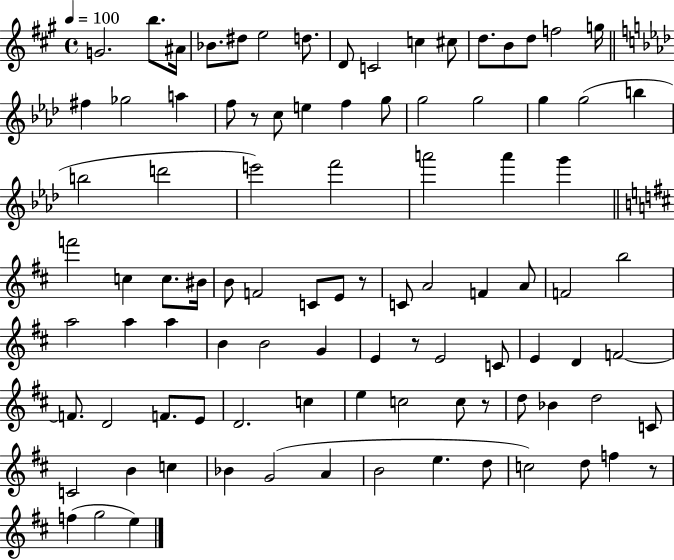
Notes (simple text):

G4/h. B5/e. A#4/s Bb4/e. D#5/e E5/h D5/e. D4/e C4/h C5/q C#5/e D5/e. B4/e D5/e F5/h G5/s F#5/q Gb5/h A5/q F5/e R/e C5/e E5/q F5/q G5/e G5/h G5/h G5/q G5/h B5/q B5/h D6/h E6/h F6/h A6/h A6/q G6/q F6/h C5/q C5/e. B#4/s B4/e F4/h C4/e E4/e R/e C4/e A4/h F4/q A4/e F4/h B5/h A5/h A5/q A5/q B4/q B4/h G4/q E4/q R/e E4/h C4/e E4/q D4/q F4/h F4/e. D4/h F4/e. E4/e D4/h. C5/q E5/q C5/h C5/e R/e D5/e Bb4/q D5/h C4/e C4/h B4/q C5/q Bb4/q G4/h A4/q B4/h E5/q. D5/e C5/h D5/e F5/q R/e F5/q G5/h E5/q